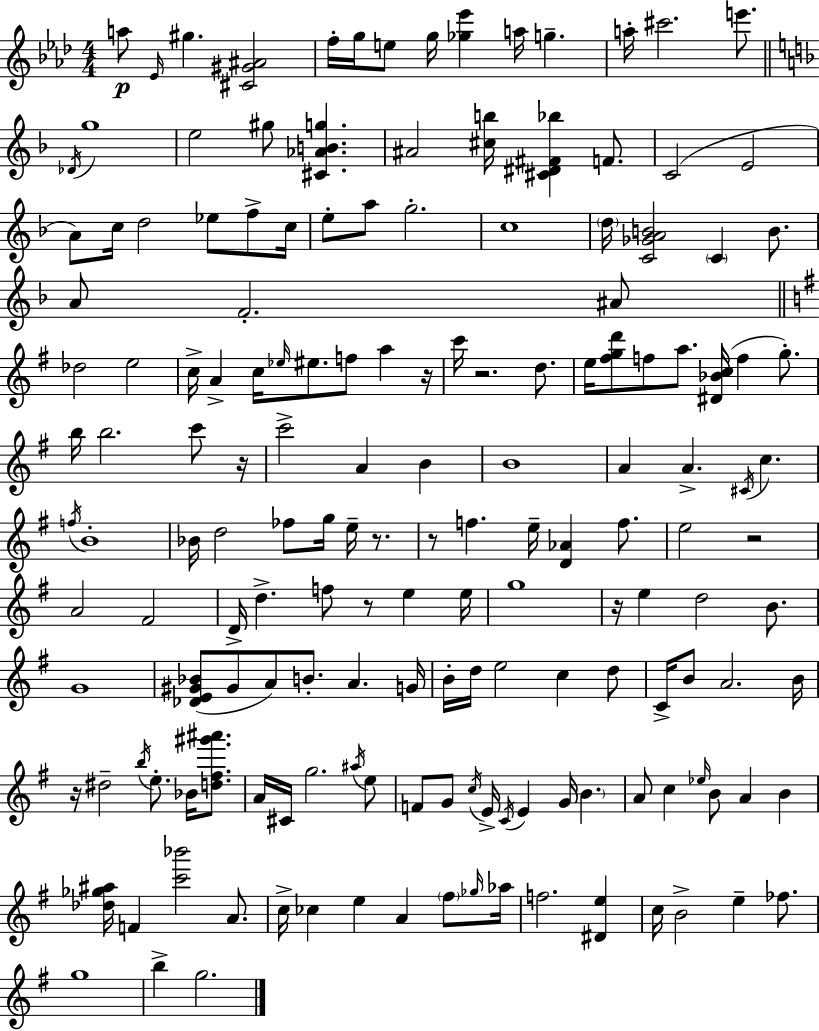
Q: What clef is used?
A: treble